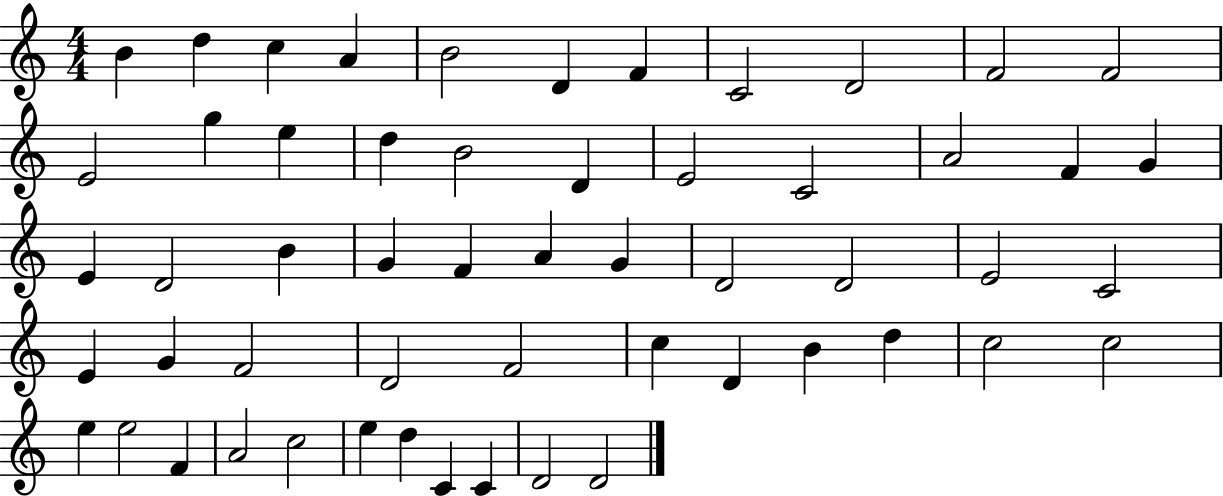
B4/q D5/q C5/q A4/q B4/h D4/q F4/q C4/h D4/h F4/h F4/h E4/h G5/q E5/q D5/q B4/h D4/q E4/h C4/h A4/h F4/q G4/q E4/q D4/h B4/q G4/q F4/q A4/q G4/q D4/h D4/h E4/h C4/h E4/q G4/q F4/h D4/h F4/h C5/q D4/q B4/q D5/q C5/h C5/h E5/q E5/h F4/q A4/h C5/h E5/q D5/q C4/q C4/q D4/h D4/h